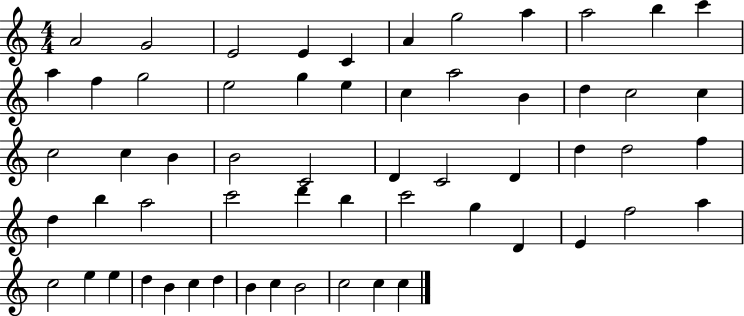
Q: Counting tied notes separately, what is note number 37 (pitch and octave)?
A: A5